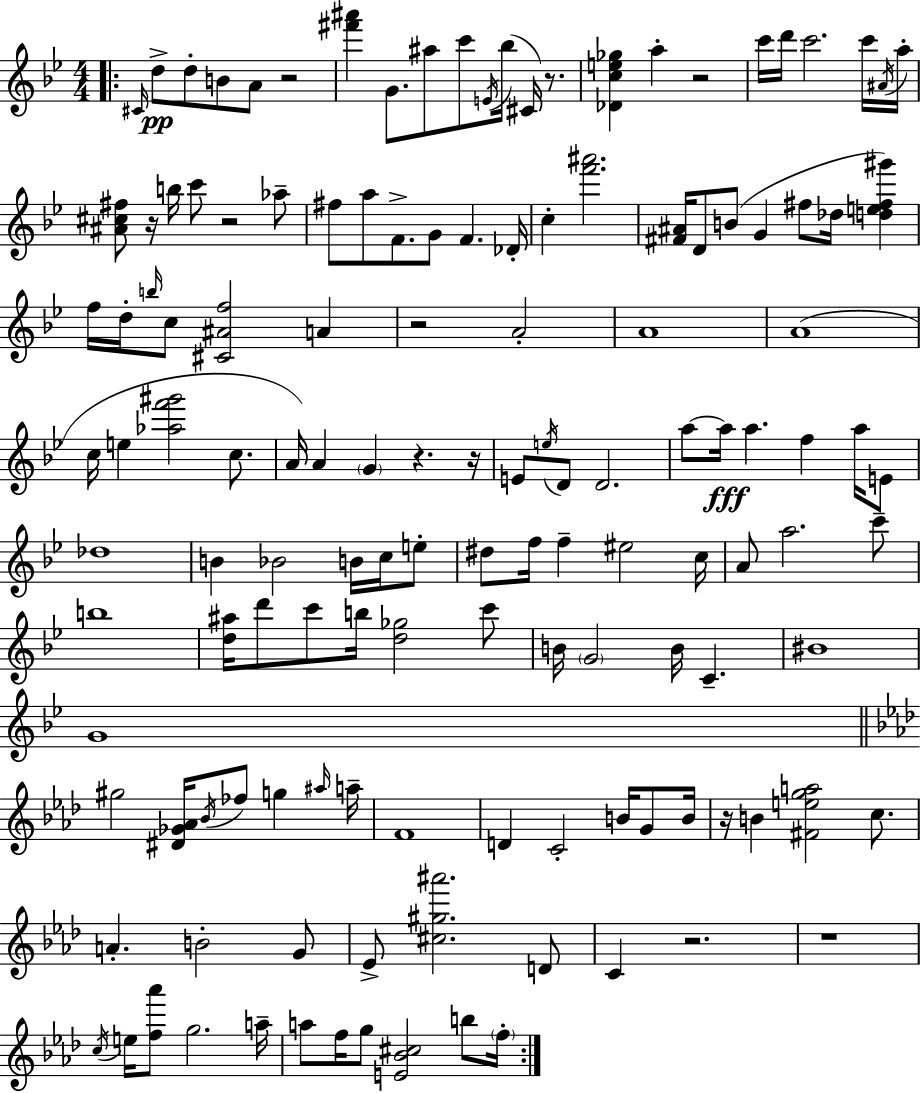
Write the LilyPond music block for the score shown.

{
  \clef treble
  \numericTimeSignature
  \time 4/4
  \key bes \major
  \repeat volta 2 { \bar ".|:" \grace { cis'16 }\pp d''8-> d''8-. b'8 a'8 r2 | <fis''' ais'''>4 g'8. ais''8 c'''8 \acciaccatura { e'16 }( bes''16 cis'16) r8. | <des' c'' e'' ges''>4 a''4-. r2 | c'''16 d'''16 c'''2. c'''16 \acciaccatura { ais'16 } a''16-. | \break <ais' cis'' fis''>8 r16 b''16 c'''8 r2 aes''8-- | fis''8 a''8 f'8.-> g'8 f'4. des'16-. | c''4-. <f''' ais'''>2. | <fis' ais'>16 d'8 b'8( g'4 fis''8 des''16 <d'' e'' fis'' gis'''>4) | \break f''16 d''16-. \grace { b''16 } c''8 <cis' ais' f''>2 a'4 | r2 a'2-. | a'1 | a'1( | \break c''16 e''4 <aes'' f''' gis'''>2 c''8. | a'16) a'4 \parenthesize g'4 r4. r16 | e'8 \acciaccatura { e''16 } d'8 d'2. | a''8~ a''16\fff a''4. f''4 a''16 e'8 | \break des''1 | b'4 bes'2 b'16 c''16 e''8-. | dis''8 f''16 f''4-- eis''2 c''16 | a'8 a''2. c'''8-- | \break b''1 | <d'' ais''>16 d'''8 c'''8 b''16 <d'' ges''>2 c'''8 | b'16 \parenthesize g'2 b'16 c'4.-- | bis'1 | \break g'1 | \bar "||" \break \key f \minor gis''2 <dis' ges' aes'>16 \acciaccatura { bes'16 } fes''8 g''4 \grace { ais''16 } a''16-- | f'1 | d'4 c'2-. b'16 g'8 b'16 | r16 b'4 <fis' e'' g'' a''>2 c''8. | \break a'4.-. b'2-. g'8 | ees'8-> <cis'' gis'' ais'''>2. d'8 | c'4 r2. | r1 | \break \acciaccatura { c''16 } e''16 <f'' aes'''>8 g''2. a''16-- | a''8 f''16 g''8 <e' bes' cis''>2 b''8 \parenthesize f''16-. | }
}